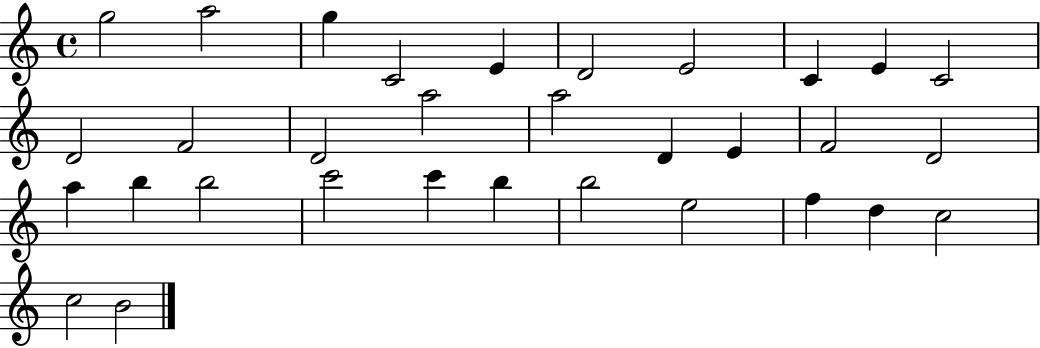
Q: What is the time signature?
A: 4/4